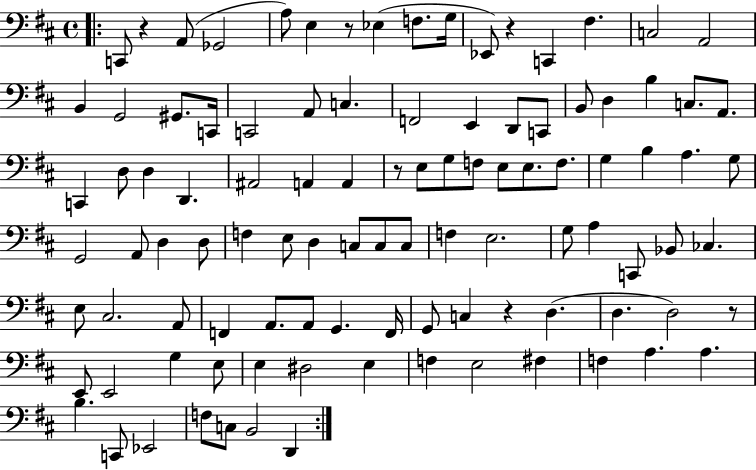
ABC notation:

X:1
T:
M:C
L:1/8
K:D clef=bass
|: =C,, z2 (A,, _G,,4 | A,) E,2 z (_E,2 =F,3/2 G,/2 | _E,,) z2 =C,,2 F,3 | =C,4 A,,4 |
B,,2 G,,4 ^G,,3/2 =C,,/2 | =C,,4 A,, =C,3 | =F,,4 E,,2 D,, =C,, | B,, D,2 B,2 =C,3/2 A,,3/2 |
=C,,2 D, D,2 D,,3 | ^A,,4 =A,,2 =A,,2 | z E, G, =F, E, E,3/2 =F,3/2 | G,2 B,2 A,3 G, |
G,,4 A,, D,2 D, | =F,2 E, D,2 =C, =C, =C, | =F,2 E,6 | G, A,2 =C,, _B,, _C,3 |
E, C,6 A,, | =F,,2 A,,3/2 A,, G,,3 =F,,/2 | G,, =C,2 z2 (D,3 | D,3 D,4) z |
E,, E,,4 G,2 E, | E,2 ^D,4 E,2 | =F,2 E,4 ^F,2 | =F,2 A,3 A,3 |
B,3 =C,, _E,,4 | =F, =C, B,,4 D,,2 :|